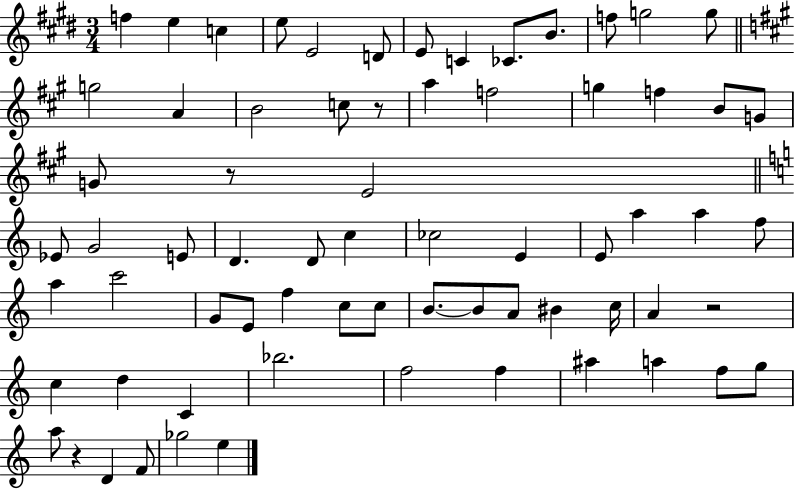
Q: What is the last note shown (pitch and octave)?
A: E5